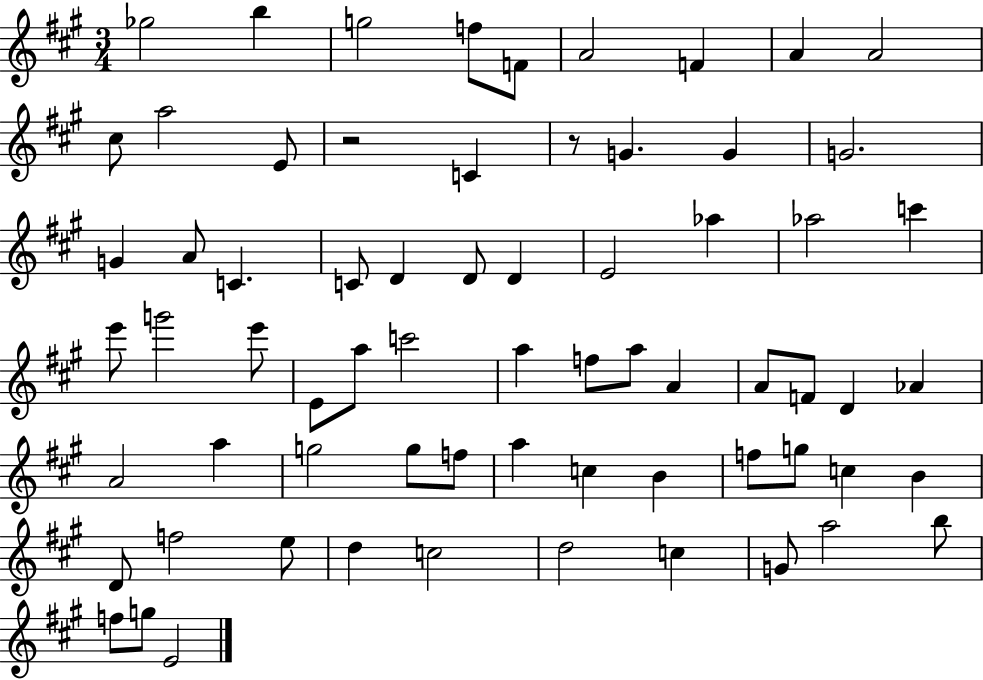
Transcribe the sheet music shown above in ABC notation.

X:1
T:
M:3/4
L:1/8
K:A
_g4 b2 | =g4 =f =F | A4 =F2 | A2 A4 |
c a4 E | z4 =C2 | z =G3 =G2 | =G6 |
=G2 A =C3 | =C D2 D D2 | E4 _a2 | _a4 =c'2 |
e' =g'4 e' | E a =c'4 | a2 =f a A2 | A =F D2 _A2 |
A4 a2 | =g4 =g =f | a2 =c2 B2 | =f =g =c2 B2 |
D =f4 e | d2 =c4 | d4 =c2 | =G a4 b |
=f =g E4 |]